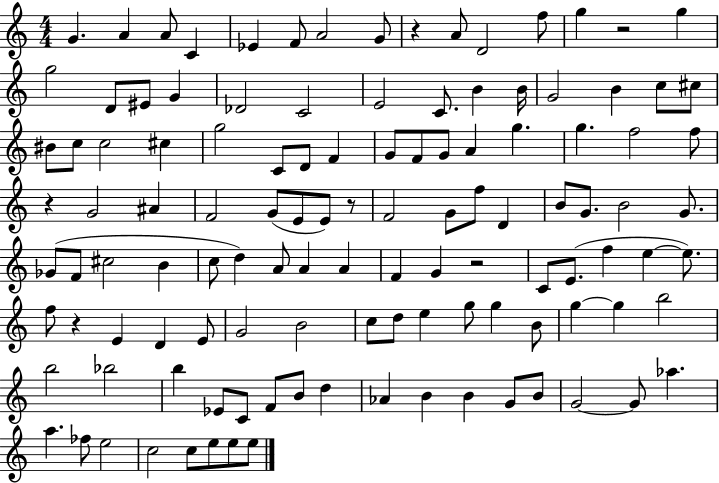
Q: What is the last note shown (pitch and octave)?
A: E5